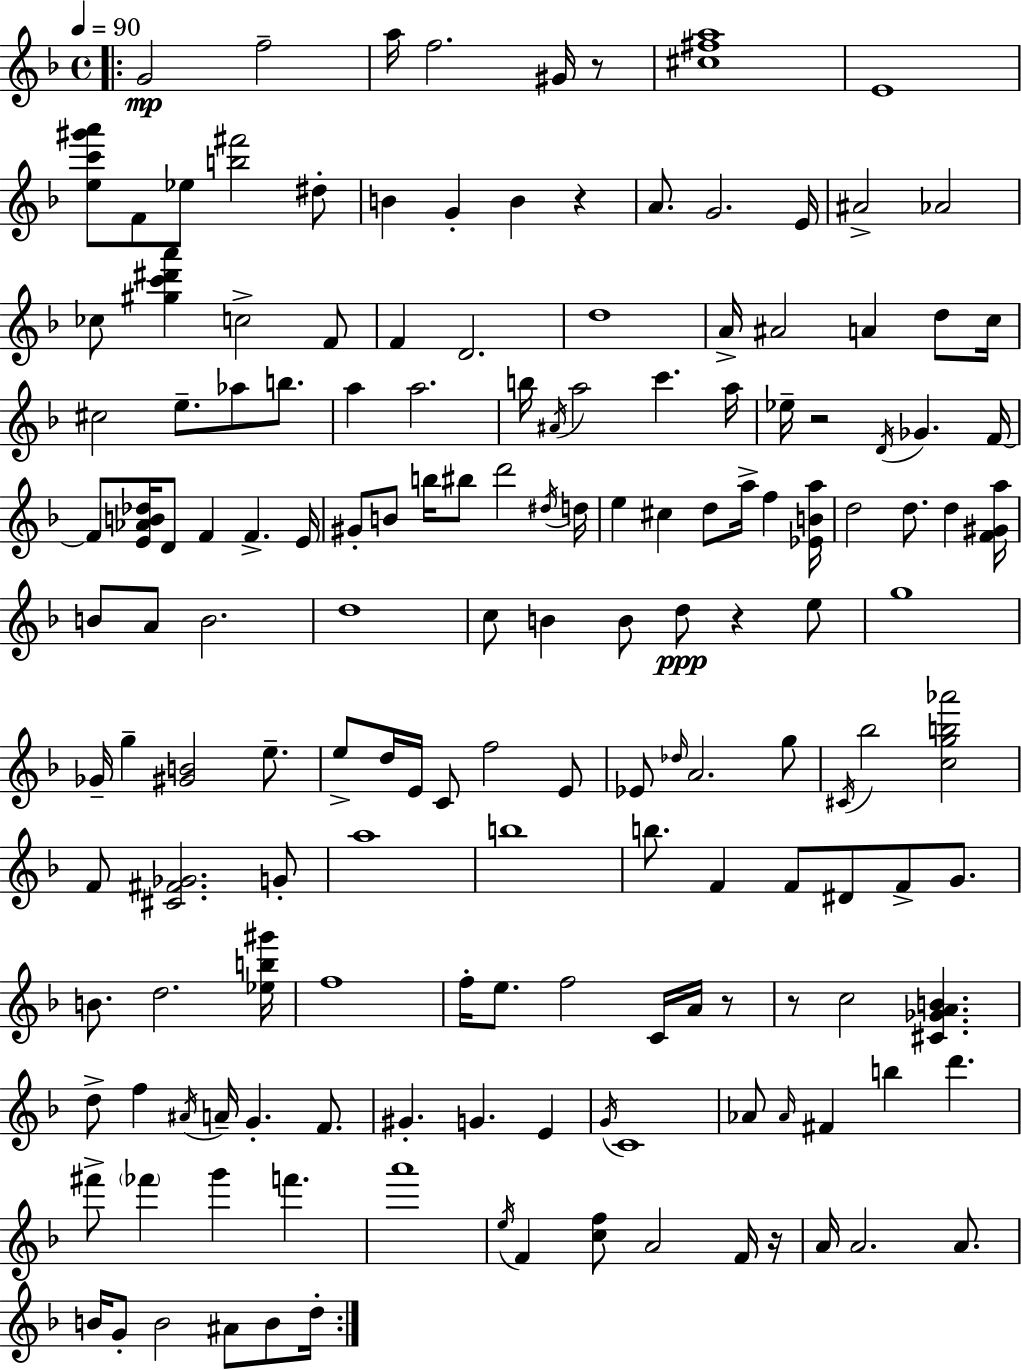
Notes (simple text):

G4/h F5/h A5/s F5/h. G#4/s R/e [C#5,F#5,A5]/w E4/w [E5,C6,G#6,A6]/e F4/e Eb5/e [B5,F#6]/h D#5/e B4/q G4/q B4/q R/q A4/e. G4/h. E4/s A#4/h Ab4/h Cb5/e [G#5,C6,D#6,A6]/q C5/h F4/e F4/q D4/h. D5/w A4/s A#4/h A4/q D5/e C5/s C#5/h E5/e. Ab5/e B5/e. A5/q A5/h. B5/s {A#4/s} A5/h C6/q. A5/s Eb5/s R/h {D4/s} Gb4/q. F4/s F4/e [E4,Ab4,B4,Db5]/s D4/e F4/q F4/q. E4/s G#4/e B4/e B5/s B#5/e D6/h {D#5/s} D5/s E5/q C#5/q D5/e A5/s F5/q [Eb4,B4,A5]/s D5/h D5/e. D5/q [F4,G#4,A5]/s B4/e A4/e B4/h. D5/w C5/e B4/q B4/e D5/e R/q E5/e G5/w Gb4/s G5/q [G#4,B4]/h E5/e. E5/e D5/s E4/s C4/e F5/h E4/e Eb4/e {Db5/s} A4/h. G5/e {C#4/s} Bb5/h [C5,G5,B5,Ab6]/h F4/e [C#4,F#4,Gb4]/h. G4/e A5/w B5/w B5/e. F4/q F4/e D#4/e F4/e G4/e. B4/e. D5/h. [Eb5,B5,G#6]/s F5/w F5/s E5/e. F5/h C4/s A4/s R/e R/e C5/h [C#4,Gb4,A4,B4]/q. D5/e F5/q {A#4/s} A4/s G4/q. F4/e. G#4/q. G4/q. E4/q {G4/s} C4/w Ab4/e {Ab4/s} F#4/q B5/q D6/q. F#6/e Fb6/q G6/q F6/q. A6/w {E5/s} F4/q [C5,F5]/e A4/h F4/s R/s A4/s A4/h. A4/e. B4/s G4/e B4/h A#4/e B4/e D5/s